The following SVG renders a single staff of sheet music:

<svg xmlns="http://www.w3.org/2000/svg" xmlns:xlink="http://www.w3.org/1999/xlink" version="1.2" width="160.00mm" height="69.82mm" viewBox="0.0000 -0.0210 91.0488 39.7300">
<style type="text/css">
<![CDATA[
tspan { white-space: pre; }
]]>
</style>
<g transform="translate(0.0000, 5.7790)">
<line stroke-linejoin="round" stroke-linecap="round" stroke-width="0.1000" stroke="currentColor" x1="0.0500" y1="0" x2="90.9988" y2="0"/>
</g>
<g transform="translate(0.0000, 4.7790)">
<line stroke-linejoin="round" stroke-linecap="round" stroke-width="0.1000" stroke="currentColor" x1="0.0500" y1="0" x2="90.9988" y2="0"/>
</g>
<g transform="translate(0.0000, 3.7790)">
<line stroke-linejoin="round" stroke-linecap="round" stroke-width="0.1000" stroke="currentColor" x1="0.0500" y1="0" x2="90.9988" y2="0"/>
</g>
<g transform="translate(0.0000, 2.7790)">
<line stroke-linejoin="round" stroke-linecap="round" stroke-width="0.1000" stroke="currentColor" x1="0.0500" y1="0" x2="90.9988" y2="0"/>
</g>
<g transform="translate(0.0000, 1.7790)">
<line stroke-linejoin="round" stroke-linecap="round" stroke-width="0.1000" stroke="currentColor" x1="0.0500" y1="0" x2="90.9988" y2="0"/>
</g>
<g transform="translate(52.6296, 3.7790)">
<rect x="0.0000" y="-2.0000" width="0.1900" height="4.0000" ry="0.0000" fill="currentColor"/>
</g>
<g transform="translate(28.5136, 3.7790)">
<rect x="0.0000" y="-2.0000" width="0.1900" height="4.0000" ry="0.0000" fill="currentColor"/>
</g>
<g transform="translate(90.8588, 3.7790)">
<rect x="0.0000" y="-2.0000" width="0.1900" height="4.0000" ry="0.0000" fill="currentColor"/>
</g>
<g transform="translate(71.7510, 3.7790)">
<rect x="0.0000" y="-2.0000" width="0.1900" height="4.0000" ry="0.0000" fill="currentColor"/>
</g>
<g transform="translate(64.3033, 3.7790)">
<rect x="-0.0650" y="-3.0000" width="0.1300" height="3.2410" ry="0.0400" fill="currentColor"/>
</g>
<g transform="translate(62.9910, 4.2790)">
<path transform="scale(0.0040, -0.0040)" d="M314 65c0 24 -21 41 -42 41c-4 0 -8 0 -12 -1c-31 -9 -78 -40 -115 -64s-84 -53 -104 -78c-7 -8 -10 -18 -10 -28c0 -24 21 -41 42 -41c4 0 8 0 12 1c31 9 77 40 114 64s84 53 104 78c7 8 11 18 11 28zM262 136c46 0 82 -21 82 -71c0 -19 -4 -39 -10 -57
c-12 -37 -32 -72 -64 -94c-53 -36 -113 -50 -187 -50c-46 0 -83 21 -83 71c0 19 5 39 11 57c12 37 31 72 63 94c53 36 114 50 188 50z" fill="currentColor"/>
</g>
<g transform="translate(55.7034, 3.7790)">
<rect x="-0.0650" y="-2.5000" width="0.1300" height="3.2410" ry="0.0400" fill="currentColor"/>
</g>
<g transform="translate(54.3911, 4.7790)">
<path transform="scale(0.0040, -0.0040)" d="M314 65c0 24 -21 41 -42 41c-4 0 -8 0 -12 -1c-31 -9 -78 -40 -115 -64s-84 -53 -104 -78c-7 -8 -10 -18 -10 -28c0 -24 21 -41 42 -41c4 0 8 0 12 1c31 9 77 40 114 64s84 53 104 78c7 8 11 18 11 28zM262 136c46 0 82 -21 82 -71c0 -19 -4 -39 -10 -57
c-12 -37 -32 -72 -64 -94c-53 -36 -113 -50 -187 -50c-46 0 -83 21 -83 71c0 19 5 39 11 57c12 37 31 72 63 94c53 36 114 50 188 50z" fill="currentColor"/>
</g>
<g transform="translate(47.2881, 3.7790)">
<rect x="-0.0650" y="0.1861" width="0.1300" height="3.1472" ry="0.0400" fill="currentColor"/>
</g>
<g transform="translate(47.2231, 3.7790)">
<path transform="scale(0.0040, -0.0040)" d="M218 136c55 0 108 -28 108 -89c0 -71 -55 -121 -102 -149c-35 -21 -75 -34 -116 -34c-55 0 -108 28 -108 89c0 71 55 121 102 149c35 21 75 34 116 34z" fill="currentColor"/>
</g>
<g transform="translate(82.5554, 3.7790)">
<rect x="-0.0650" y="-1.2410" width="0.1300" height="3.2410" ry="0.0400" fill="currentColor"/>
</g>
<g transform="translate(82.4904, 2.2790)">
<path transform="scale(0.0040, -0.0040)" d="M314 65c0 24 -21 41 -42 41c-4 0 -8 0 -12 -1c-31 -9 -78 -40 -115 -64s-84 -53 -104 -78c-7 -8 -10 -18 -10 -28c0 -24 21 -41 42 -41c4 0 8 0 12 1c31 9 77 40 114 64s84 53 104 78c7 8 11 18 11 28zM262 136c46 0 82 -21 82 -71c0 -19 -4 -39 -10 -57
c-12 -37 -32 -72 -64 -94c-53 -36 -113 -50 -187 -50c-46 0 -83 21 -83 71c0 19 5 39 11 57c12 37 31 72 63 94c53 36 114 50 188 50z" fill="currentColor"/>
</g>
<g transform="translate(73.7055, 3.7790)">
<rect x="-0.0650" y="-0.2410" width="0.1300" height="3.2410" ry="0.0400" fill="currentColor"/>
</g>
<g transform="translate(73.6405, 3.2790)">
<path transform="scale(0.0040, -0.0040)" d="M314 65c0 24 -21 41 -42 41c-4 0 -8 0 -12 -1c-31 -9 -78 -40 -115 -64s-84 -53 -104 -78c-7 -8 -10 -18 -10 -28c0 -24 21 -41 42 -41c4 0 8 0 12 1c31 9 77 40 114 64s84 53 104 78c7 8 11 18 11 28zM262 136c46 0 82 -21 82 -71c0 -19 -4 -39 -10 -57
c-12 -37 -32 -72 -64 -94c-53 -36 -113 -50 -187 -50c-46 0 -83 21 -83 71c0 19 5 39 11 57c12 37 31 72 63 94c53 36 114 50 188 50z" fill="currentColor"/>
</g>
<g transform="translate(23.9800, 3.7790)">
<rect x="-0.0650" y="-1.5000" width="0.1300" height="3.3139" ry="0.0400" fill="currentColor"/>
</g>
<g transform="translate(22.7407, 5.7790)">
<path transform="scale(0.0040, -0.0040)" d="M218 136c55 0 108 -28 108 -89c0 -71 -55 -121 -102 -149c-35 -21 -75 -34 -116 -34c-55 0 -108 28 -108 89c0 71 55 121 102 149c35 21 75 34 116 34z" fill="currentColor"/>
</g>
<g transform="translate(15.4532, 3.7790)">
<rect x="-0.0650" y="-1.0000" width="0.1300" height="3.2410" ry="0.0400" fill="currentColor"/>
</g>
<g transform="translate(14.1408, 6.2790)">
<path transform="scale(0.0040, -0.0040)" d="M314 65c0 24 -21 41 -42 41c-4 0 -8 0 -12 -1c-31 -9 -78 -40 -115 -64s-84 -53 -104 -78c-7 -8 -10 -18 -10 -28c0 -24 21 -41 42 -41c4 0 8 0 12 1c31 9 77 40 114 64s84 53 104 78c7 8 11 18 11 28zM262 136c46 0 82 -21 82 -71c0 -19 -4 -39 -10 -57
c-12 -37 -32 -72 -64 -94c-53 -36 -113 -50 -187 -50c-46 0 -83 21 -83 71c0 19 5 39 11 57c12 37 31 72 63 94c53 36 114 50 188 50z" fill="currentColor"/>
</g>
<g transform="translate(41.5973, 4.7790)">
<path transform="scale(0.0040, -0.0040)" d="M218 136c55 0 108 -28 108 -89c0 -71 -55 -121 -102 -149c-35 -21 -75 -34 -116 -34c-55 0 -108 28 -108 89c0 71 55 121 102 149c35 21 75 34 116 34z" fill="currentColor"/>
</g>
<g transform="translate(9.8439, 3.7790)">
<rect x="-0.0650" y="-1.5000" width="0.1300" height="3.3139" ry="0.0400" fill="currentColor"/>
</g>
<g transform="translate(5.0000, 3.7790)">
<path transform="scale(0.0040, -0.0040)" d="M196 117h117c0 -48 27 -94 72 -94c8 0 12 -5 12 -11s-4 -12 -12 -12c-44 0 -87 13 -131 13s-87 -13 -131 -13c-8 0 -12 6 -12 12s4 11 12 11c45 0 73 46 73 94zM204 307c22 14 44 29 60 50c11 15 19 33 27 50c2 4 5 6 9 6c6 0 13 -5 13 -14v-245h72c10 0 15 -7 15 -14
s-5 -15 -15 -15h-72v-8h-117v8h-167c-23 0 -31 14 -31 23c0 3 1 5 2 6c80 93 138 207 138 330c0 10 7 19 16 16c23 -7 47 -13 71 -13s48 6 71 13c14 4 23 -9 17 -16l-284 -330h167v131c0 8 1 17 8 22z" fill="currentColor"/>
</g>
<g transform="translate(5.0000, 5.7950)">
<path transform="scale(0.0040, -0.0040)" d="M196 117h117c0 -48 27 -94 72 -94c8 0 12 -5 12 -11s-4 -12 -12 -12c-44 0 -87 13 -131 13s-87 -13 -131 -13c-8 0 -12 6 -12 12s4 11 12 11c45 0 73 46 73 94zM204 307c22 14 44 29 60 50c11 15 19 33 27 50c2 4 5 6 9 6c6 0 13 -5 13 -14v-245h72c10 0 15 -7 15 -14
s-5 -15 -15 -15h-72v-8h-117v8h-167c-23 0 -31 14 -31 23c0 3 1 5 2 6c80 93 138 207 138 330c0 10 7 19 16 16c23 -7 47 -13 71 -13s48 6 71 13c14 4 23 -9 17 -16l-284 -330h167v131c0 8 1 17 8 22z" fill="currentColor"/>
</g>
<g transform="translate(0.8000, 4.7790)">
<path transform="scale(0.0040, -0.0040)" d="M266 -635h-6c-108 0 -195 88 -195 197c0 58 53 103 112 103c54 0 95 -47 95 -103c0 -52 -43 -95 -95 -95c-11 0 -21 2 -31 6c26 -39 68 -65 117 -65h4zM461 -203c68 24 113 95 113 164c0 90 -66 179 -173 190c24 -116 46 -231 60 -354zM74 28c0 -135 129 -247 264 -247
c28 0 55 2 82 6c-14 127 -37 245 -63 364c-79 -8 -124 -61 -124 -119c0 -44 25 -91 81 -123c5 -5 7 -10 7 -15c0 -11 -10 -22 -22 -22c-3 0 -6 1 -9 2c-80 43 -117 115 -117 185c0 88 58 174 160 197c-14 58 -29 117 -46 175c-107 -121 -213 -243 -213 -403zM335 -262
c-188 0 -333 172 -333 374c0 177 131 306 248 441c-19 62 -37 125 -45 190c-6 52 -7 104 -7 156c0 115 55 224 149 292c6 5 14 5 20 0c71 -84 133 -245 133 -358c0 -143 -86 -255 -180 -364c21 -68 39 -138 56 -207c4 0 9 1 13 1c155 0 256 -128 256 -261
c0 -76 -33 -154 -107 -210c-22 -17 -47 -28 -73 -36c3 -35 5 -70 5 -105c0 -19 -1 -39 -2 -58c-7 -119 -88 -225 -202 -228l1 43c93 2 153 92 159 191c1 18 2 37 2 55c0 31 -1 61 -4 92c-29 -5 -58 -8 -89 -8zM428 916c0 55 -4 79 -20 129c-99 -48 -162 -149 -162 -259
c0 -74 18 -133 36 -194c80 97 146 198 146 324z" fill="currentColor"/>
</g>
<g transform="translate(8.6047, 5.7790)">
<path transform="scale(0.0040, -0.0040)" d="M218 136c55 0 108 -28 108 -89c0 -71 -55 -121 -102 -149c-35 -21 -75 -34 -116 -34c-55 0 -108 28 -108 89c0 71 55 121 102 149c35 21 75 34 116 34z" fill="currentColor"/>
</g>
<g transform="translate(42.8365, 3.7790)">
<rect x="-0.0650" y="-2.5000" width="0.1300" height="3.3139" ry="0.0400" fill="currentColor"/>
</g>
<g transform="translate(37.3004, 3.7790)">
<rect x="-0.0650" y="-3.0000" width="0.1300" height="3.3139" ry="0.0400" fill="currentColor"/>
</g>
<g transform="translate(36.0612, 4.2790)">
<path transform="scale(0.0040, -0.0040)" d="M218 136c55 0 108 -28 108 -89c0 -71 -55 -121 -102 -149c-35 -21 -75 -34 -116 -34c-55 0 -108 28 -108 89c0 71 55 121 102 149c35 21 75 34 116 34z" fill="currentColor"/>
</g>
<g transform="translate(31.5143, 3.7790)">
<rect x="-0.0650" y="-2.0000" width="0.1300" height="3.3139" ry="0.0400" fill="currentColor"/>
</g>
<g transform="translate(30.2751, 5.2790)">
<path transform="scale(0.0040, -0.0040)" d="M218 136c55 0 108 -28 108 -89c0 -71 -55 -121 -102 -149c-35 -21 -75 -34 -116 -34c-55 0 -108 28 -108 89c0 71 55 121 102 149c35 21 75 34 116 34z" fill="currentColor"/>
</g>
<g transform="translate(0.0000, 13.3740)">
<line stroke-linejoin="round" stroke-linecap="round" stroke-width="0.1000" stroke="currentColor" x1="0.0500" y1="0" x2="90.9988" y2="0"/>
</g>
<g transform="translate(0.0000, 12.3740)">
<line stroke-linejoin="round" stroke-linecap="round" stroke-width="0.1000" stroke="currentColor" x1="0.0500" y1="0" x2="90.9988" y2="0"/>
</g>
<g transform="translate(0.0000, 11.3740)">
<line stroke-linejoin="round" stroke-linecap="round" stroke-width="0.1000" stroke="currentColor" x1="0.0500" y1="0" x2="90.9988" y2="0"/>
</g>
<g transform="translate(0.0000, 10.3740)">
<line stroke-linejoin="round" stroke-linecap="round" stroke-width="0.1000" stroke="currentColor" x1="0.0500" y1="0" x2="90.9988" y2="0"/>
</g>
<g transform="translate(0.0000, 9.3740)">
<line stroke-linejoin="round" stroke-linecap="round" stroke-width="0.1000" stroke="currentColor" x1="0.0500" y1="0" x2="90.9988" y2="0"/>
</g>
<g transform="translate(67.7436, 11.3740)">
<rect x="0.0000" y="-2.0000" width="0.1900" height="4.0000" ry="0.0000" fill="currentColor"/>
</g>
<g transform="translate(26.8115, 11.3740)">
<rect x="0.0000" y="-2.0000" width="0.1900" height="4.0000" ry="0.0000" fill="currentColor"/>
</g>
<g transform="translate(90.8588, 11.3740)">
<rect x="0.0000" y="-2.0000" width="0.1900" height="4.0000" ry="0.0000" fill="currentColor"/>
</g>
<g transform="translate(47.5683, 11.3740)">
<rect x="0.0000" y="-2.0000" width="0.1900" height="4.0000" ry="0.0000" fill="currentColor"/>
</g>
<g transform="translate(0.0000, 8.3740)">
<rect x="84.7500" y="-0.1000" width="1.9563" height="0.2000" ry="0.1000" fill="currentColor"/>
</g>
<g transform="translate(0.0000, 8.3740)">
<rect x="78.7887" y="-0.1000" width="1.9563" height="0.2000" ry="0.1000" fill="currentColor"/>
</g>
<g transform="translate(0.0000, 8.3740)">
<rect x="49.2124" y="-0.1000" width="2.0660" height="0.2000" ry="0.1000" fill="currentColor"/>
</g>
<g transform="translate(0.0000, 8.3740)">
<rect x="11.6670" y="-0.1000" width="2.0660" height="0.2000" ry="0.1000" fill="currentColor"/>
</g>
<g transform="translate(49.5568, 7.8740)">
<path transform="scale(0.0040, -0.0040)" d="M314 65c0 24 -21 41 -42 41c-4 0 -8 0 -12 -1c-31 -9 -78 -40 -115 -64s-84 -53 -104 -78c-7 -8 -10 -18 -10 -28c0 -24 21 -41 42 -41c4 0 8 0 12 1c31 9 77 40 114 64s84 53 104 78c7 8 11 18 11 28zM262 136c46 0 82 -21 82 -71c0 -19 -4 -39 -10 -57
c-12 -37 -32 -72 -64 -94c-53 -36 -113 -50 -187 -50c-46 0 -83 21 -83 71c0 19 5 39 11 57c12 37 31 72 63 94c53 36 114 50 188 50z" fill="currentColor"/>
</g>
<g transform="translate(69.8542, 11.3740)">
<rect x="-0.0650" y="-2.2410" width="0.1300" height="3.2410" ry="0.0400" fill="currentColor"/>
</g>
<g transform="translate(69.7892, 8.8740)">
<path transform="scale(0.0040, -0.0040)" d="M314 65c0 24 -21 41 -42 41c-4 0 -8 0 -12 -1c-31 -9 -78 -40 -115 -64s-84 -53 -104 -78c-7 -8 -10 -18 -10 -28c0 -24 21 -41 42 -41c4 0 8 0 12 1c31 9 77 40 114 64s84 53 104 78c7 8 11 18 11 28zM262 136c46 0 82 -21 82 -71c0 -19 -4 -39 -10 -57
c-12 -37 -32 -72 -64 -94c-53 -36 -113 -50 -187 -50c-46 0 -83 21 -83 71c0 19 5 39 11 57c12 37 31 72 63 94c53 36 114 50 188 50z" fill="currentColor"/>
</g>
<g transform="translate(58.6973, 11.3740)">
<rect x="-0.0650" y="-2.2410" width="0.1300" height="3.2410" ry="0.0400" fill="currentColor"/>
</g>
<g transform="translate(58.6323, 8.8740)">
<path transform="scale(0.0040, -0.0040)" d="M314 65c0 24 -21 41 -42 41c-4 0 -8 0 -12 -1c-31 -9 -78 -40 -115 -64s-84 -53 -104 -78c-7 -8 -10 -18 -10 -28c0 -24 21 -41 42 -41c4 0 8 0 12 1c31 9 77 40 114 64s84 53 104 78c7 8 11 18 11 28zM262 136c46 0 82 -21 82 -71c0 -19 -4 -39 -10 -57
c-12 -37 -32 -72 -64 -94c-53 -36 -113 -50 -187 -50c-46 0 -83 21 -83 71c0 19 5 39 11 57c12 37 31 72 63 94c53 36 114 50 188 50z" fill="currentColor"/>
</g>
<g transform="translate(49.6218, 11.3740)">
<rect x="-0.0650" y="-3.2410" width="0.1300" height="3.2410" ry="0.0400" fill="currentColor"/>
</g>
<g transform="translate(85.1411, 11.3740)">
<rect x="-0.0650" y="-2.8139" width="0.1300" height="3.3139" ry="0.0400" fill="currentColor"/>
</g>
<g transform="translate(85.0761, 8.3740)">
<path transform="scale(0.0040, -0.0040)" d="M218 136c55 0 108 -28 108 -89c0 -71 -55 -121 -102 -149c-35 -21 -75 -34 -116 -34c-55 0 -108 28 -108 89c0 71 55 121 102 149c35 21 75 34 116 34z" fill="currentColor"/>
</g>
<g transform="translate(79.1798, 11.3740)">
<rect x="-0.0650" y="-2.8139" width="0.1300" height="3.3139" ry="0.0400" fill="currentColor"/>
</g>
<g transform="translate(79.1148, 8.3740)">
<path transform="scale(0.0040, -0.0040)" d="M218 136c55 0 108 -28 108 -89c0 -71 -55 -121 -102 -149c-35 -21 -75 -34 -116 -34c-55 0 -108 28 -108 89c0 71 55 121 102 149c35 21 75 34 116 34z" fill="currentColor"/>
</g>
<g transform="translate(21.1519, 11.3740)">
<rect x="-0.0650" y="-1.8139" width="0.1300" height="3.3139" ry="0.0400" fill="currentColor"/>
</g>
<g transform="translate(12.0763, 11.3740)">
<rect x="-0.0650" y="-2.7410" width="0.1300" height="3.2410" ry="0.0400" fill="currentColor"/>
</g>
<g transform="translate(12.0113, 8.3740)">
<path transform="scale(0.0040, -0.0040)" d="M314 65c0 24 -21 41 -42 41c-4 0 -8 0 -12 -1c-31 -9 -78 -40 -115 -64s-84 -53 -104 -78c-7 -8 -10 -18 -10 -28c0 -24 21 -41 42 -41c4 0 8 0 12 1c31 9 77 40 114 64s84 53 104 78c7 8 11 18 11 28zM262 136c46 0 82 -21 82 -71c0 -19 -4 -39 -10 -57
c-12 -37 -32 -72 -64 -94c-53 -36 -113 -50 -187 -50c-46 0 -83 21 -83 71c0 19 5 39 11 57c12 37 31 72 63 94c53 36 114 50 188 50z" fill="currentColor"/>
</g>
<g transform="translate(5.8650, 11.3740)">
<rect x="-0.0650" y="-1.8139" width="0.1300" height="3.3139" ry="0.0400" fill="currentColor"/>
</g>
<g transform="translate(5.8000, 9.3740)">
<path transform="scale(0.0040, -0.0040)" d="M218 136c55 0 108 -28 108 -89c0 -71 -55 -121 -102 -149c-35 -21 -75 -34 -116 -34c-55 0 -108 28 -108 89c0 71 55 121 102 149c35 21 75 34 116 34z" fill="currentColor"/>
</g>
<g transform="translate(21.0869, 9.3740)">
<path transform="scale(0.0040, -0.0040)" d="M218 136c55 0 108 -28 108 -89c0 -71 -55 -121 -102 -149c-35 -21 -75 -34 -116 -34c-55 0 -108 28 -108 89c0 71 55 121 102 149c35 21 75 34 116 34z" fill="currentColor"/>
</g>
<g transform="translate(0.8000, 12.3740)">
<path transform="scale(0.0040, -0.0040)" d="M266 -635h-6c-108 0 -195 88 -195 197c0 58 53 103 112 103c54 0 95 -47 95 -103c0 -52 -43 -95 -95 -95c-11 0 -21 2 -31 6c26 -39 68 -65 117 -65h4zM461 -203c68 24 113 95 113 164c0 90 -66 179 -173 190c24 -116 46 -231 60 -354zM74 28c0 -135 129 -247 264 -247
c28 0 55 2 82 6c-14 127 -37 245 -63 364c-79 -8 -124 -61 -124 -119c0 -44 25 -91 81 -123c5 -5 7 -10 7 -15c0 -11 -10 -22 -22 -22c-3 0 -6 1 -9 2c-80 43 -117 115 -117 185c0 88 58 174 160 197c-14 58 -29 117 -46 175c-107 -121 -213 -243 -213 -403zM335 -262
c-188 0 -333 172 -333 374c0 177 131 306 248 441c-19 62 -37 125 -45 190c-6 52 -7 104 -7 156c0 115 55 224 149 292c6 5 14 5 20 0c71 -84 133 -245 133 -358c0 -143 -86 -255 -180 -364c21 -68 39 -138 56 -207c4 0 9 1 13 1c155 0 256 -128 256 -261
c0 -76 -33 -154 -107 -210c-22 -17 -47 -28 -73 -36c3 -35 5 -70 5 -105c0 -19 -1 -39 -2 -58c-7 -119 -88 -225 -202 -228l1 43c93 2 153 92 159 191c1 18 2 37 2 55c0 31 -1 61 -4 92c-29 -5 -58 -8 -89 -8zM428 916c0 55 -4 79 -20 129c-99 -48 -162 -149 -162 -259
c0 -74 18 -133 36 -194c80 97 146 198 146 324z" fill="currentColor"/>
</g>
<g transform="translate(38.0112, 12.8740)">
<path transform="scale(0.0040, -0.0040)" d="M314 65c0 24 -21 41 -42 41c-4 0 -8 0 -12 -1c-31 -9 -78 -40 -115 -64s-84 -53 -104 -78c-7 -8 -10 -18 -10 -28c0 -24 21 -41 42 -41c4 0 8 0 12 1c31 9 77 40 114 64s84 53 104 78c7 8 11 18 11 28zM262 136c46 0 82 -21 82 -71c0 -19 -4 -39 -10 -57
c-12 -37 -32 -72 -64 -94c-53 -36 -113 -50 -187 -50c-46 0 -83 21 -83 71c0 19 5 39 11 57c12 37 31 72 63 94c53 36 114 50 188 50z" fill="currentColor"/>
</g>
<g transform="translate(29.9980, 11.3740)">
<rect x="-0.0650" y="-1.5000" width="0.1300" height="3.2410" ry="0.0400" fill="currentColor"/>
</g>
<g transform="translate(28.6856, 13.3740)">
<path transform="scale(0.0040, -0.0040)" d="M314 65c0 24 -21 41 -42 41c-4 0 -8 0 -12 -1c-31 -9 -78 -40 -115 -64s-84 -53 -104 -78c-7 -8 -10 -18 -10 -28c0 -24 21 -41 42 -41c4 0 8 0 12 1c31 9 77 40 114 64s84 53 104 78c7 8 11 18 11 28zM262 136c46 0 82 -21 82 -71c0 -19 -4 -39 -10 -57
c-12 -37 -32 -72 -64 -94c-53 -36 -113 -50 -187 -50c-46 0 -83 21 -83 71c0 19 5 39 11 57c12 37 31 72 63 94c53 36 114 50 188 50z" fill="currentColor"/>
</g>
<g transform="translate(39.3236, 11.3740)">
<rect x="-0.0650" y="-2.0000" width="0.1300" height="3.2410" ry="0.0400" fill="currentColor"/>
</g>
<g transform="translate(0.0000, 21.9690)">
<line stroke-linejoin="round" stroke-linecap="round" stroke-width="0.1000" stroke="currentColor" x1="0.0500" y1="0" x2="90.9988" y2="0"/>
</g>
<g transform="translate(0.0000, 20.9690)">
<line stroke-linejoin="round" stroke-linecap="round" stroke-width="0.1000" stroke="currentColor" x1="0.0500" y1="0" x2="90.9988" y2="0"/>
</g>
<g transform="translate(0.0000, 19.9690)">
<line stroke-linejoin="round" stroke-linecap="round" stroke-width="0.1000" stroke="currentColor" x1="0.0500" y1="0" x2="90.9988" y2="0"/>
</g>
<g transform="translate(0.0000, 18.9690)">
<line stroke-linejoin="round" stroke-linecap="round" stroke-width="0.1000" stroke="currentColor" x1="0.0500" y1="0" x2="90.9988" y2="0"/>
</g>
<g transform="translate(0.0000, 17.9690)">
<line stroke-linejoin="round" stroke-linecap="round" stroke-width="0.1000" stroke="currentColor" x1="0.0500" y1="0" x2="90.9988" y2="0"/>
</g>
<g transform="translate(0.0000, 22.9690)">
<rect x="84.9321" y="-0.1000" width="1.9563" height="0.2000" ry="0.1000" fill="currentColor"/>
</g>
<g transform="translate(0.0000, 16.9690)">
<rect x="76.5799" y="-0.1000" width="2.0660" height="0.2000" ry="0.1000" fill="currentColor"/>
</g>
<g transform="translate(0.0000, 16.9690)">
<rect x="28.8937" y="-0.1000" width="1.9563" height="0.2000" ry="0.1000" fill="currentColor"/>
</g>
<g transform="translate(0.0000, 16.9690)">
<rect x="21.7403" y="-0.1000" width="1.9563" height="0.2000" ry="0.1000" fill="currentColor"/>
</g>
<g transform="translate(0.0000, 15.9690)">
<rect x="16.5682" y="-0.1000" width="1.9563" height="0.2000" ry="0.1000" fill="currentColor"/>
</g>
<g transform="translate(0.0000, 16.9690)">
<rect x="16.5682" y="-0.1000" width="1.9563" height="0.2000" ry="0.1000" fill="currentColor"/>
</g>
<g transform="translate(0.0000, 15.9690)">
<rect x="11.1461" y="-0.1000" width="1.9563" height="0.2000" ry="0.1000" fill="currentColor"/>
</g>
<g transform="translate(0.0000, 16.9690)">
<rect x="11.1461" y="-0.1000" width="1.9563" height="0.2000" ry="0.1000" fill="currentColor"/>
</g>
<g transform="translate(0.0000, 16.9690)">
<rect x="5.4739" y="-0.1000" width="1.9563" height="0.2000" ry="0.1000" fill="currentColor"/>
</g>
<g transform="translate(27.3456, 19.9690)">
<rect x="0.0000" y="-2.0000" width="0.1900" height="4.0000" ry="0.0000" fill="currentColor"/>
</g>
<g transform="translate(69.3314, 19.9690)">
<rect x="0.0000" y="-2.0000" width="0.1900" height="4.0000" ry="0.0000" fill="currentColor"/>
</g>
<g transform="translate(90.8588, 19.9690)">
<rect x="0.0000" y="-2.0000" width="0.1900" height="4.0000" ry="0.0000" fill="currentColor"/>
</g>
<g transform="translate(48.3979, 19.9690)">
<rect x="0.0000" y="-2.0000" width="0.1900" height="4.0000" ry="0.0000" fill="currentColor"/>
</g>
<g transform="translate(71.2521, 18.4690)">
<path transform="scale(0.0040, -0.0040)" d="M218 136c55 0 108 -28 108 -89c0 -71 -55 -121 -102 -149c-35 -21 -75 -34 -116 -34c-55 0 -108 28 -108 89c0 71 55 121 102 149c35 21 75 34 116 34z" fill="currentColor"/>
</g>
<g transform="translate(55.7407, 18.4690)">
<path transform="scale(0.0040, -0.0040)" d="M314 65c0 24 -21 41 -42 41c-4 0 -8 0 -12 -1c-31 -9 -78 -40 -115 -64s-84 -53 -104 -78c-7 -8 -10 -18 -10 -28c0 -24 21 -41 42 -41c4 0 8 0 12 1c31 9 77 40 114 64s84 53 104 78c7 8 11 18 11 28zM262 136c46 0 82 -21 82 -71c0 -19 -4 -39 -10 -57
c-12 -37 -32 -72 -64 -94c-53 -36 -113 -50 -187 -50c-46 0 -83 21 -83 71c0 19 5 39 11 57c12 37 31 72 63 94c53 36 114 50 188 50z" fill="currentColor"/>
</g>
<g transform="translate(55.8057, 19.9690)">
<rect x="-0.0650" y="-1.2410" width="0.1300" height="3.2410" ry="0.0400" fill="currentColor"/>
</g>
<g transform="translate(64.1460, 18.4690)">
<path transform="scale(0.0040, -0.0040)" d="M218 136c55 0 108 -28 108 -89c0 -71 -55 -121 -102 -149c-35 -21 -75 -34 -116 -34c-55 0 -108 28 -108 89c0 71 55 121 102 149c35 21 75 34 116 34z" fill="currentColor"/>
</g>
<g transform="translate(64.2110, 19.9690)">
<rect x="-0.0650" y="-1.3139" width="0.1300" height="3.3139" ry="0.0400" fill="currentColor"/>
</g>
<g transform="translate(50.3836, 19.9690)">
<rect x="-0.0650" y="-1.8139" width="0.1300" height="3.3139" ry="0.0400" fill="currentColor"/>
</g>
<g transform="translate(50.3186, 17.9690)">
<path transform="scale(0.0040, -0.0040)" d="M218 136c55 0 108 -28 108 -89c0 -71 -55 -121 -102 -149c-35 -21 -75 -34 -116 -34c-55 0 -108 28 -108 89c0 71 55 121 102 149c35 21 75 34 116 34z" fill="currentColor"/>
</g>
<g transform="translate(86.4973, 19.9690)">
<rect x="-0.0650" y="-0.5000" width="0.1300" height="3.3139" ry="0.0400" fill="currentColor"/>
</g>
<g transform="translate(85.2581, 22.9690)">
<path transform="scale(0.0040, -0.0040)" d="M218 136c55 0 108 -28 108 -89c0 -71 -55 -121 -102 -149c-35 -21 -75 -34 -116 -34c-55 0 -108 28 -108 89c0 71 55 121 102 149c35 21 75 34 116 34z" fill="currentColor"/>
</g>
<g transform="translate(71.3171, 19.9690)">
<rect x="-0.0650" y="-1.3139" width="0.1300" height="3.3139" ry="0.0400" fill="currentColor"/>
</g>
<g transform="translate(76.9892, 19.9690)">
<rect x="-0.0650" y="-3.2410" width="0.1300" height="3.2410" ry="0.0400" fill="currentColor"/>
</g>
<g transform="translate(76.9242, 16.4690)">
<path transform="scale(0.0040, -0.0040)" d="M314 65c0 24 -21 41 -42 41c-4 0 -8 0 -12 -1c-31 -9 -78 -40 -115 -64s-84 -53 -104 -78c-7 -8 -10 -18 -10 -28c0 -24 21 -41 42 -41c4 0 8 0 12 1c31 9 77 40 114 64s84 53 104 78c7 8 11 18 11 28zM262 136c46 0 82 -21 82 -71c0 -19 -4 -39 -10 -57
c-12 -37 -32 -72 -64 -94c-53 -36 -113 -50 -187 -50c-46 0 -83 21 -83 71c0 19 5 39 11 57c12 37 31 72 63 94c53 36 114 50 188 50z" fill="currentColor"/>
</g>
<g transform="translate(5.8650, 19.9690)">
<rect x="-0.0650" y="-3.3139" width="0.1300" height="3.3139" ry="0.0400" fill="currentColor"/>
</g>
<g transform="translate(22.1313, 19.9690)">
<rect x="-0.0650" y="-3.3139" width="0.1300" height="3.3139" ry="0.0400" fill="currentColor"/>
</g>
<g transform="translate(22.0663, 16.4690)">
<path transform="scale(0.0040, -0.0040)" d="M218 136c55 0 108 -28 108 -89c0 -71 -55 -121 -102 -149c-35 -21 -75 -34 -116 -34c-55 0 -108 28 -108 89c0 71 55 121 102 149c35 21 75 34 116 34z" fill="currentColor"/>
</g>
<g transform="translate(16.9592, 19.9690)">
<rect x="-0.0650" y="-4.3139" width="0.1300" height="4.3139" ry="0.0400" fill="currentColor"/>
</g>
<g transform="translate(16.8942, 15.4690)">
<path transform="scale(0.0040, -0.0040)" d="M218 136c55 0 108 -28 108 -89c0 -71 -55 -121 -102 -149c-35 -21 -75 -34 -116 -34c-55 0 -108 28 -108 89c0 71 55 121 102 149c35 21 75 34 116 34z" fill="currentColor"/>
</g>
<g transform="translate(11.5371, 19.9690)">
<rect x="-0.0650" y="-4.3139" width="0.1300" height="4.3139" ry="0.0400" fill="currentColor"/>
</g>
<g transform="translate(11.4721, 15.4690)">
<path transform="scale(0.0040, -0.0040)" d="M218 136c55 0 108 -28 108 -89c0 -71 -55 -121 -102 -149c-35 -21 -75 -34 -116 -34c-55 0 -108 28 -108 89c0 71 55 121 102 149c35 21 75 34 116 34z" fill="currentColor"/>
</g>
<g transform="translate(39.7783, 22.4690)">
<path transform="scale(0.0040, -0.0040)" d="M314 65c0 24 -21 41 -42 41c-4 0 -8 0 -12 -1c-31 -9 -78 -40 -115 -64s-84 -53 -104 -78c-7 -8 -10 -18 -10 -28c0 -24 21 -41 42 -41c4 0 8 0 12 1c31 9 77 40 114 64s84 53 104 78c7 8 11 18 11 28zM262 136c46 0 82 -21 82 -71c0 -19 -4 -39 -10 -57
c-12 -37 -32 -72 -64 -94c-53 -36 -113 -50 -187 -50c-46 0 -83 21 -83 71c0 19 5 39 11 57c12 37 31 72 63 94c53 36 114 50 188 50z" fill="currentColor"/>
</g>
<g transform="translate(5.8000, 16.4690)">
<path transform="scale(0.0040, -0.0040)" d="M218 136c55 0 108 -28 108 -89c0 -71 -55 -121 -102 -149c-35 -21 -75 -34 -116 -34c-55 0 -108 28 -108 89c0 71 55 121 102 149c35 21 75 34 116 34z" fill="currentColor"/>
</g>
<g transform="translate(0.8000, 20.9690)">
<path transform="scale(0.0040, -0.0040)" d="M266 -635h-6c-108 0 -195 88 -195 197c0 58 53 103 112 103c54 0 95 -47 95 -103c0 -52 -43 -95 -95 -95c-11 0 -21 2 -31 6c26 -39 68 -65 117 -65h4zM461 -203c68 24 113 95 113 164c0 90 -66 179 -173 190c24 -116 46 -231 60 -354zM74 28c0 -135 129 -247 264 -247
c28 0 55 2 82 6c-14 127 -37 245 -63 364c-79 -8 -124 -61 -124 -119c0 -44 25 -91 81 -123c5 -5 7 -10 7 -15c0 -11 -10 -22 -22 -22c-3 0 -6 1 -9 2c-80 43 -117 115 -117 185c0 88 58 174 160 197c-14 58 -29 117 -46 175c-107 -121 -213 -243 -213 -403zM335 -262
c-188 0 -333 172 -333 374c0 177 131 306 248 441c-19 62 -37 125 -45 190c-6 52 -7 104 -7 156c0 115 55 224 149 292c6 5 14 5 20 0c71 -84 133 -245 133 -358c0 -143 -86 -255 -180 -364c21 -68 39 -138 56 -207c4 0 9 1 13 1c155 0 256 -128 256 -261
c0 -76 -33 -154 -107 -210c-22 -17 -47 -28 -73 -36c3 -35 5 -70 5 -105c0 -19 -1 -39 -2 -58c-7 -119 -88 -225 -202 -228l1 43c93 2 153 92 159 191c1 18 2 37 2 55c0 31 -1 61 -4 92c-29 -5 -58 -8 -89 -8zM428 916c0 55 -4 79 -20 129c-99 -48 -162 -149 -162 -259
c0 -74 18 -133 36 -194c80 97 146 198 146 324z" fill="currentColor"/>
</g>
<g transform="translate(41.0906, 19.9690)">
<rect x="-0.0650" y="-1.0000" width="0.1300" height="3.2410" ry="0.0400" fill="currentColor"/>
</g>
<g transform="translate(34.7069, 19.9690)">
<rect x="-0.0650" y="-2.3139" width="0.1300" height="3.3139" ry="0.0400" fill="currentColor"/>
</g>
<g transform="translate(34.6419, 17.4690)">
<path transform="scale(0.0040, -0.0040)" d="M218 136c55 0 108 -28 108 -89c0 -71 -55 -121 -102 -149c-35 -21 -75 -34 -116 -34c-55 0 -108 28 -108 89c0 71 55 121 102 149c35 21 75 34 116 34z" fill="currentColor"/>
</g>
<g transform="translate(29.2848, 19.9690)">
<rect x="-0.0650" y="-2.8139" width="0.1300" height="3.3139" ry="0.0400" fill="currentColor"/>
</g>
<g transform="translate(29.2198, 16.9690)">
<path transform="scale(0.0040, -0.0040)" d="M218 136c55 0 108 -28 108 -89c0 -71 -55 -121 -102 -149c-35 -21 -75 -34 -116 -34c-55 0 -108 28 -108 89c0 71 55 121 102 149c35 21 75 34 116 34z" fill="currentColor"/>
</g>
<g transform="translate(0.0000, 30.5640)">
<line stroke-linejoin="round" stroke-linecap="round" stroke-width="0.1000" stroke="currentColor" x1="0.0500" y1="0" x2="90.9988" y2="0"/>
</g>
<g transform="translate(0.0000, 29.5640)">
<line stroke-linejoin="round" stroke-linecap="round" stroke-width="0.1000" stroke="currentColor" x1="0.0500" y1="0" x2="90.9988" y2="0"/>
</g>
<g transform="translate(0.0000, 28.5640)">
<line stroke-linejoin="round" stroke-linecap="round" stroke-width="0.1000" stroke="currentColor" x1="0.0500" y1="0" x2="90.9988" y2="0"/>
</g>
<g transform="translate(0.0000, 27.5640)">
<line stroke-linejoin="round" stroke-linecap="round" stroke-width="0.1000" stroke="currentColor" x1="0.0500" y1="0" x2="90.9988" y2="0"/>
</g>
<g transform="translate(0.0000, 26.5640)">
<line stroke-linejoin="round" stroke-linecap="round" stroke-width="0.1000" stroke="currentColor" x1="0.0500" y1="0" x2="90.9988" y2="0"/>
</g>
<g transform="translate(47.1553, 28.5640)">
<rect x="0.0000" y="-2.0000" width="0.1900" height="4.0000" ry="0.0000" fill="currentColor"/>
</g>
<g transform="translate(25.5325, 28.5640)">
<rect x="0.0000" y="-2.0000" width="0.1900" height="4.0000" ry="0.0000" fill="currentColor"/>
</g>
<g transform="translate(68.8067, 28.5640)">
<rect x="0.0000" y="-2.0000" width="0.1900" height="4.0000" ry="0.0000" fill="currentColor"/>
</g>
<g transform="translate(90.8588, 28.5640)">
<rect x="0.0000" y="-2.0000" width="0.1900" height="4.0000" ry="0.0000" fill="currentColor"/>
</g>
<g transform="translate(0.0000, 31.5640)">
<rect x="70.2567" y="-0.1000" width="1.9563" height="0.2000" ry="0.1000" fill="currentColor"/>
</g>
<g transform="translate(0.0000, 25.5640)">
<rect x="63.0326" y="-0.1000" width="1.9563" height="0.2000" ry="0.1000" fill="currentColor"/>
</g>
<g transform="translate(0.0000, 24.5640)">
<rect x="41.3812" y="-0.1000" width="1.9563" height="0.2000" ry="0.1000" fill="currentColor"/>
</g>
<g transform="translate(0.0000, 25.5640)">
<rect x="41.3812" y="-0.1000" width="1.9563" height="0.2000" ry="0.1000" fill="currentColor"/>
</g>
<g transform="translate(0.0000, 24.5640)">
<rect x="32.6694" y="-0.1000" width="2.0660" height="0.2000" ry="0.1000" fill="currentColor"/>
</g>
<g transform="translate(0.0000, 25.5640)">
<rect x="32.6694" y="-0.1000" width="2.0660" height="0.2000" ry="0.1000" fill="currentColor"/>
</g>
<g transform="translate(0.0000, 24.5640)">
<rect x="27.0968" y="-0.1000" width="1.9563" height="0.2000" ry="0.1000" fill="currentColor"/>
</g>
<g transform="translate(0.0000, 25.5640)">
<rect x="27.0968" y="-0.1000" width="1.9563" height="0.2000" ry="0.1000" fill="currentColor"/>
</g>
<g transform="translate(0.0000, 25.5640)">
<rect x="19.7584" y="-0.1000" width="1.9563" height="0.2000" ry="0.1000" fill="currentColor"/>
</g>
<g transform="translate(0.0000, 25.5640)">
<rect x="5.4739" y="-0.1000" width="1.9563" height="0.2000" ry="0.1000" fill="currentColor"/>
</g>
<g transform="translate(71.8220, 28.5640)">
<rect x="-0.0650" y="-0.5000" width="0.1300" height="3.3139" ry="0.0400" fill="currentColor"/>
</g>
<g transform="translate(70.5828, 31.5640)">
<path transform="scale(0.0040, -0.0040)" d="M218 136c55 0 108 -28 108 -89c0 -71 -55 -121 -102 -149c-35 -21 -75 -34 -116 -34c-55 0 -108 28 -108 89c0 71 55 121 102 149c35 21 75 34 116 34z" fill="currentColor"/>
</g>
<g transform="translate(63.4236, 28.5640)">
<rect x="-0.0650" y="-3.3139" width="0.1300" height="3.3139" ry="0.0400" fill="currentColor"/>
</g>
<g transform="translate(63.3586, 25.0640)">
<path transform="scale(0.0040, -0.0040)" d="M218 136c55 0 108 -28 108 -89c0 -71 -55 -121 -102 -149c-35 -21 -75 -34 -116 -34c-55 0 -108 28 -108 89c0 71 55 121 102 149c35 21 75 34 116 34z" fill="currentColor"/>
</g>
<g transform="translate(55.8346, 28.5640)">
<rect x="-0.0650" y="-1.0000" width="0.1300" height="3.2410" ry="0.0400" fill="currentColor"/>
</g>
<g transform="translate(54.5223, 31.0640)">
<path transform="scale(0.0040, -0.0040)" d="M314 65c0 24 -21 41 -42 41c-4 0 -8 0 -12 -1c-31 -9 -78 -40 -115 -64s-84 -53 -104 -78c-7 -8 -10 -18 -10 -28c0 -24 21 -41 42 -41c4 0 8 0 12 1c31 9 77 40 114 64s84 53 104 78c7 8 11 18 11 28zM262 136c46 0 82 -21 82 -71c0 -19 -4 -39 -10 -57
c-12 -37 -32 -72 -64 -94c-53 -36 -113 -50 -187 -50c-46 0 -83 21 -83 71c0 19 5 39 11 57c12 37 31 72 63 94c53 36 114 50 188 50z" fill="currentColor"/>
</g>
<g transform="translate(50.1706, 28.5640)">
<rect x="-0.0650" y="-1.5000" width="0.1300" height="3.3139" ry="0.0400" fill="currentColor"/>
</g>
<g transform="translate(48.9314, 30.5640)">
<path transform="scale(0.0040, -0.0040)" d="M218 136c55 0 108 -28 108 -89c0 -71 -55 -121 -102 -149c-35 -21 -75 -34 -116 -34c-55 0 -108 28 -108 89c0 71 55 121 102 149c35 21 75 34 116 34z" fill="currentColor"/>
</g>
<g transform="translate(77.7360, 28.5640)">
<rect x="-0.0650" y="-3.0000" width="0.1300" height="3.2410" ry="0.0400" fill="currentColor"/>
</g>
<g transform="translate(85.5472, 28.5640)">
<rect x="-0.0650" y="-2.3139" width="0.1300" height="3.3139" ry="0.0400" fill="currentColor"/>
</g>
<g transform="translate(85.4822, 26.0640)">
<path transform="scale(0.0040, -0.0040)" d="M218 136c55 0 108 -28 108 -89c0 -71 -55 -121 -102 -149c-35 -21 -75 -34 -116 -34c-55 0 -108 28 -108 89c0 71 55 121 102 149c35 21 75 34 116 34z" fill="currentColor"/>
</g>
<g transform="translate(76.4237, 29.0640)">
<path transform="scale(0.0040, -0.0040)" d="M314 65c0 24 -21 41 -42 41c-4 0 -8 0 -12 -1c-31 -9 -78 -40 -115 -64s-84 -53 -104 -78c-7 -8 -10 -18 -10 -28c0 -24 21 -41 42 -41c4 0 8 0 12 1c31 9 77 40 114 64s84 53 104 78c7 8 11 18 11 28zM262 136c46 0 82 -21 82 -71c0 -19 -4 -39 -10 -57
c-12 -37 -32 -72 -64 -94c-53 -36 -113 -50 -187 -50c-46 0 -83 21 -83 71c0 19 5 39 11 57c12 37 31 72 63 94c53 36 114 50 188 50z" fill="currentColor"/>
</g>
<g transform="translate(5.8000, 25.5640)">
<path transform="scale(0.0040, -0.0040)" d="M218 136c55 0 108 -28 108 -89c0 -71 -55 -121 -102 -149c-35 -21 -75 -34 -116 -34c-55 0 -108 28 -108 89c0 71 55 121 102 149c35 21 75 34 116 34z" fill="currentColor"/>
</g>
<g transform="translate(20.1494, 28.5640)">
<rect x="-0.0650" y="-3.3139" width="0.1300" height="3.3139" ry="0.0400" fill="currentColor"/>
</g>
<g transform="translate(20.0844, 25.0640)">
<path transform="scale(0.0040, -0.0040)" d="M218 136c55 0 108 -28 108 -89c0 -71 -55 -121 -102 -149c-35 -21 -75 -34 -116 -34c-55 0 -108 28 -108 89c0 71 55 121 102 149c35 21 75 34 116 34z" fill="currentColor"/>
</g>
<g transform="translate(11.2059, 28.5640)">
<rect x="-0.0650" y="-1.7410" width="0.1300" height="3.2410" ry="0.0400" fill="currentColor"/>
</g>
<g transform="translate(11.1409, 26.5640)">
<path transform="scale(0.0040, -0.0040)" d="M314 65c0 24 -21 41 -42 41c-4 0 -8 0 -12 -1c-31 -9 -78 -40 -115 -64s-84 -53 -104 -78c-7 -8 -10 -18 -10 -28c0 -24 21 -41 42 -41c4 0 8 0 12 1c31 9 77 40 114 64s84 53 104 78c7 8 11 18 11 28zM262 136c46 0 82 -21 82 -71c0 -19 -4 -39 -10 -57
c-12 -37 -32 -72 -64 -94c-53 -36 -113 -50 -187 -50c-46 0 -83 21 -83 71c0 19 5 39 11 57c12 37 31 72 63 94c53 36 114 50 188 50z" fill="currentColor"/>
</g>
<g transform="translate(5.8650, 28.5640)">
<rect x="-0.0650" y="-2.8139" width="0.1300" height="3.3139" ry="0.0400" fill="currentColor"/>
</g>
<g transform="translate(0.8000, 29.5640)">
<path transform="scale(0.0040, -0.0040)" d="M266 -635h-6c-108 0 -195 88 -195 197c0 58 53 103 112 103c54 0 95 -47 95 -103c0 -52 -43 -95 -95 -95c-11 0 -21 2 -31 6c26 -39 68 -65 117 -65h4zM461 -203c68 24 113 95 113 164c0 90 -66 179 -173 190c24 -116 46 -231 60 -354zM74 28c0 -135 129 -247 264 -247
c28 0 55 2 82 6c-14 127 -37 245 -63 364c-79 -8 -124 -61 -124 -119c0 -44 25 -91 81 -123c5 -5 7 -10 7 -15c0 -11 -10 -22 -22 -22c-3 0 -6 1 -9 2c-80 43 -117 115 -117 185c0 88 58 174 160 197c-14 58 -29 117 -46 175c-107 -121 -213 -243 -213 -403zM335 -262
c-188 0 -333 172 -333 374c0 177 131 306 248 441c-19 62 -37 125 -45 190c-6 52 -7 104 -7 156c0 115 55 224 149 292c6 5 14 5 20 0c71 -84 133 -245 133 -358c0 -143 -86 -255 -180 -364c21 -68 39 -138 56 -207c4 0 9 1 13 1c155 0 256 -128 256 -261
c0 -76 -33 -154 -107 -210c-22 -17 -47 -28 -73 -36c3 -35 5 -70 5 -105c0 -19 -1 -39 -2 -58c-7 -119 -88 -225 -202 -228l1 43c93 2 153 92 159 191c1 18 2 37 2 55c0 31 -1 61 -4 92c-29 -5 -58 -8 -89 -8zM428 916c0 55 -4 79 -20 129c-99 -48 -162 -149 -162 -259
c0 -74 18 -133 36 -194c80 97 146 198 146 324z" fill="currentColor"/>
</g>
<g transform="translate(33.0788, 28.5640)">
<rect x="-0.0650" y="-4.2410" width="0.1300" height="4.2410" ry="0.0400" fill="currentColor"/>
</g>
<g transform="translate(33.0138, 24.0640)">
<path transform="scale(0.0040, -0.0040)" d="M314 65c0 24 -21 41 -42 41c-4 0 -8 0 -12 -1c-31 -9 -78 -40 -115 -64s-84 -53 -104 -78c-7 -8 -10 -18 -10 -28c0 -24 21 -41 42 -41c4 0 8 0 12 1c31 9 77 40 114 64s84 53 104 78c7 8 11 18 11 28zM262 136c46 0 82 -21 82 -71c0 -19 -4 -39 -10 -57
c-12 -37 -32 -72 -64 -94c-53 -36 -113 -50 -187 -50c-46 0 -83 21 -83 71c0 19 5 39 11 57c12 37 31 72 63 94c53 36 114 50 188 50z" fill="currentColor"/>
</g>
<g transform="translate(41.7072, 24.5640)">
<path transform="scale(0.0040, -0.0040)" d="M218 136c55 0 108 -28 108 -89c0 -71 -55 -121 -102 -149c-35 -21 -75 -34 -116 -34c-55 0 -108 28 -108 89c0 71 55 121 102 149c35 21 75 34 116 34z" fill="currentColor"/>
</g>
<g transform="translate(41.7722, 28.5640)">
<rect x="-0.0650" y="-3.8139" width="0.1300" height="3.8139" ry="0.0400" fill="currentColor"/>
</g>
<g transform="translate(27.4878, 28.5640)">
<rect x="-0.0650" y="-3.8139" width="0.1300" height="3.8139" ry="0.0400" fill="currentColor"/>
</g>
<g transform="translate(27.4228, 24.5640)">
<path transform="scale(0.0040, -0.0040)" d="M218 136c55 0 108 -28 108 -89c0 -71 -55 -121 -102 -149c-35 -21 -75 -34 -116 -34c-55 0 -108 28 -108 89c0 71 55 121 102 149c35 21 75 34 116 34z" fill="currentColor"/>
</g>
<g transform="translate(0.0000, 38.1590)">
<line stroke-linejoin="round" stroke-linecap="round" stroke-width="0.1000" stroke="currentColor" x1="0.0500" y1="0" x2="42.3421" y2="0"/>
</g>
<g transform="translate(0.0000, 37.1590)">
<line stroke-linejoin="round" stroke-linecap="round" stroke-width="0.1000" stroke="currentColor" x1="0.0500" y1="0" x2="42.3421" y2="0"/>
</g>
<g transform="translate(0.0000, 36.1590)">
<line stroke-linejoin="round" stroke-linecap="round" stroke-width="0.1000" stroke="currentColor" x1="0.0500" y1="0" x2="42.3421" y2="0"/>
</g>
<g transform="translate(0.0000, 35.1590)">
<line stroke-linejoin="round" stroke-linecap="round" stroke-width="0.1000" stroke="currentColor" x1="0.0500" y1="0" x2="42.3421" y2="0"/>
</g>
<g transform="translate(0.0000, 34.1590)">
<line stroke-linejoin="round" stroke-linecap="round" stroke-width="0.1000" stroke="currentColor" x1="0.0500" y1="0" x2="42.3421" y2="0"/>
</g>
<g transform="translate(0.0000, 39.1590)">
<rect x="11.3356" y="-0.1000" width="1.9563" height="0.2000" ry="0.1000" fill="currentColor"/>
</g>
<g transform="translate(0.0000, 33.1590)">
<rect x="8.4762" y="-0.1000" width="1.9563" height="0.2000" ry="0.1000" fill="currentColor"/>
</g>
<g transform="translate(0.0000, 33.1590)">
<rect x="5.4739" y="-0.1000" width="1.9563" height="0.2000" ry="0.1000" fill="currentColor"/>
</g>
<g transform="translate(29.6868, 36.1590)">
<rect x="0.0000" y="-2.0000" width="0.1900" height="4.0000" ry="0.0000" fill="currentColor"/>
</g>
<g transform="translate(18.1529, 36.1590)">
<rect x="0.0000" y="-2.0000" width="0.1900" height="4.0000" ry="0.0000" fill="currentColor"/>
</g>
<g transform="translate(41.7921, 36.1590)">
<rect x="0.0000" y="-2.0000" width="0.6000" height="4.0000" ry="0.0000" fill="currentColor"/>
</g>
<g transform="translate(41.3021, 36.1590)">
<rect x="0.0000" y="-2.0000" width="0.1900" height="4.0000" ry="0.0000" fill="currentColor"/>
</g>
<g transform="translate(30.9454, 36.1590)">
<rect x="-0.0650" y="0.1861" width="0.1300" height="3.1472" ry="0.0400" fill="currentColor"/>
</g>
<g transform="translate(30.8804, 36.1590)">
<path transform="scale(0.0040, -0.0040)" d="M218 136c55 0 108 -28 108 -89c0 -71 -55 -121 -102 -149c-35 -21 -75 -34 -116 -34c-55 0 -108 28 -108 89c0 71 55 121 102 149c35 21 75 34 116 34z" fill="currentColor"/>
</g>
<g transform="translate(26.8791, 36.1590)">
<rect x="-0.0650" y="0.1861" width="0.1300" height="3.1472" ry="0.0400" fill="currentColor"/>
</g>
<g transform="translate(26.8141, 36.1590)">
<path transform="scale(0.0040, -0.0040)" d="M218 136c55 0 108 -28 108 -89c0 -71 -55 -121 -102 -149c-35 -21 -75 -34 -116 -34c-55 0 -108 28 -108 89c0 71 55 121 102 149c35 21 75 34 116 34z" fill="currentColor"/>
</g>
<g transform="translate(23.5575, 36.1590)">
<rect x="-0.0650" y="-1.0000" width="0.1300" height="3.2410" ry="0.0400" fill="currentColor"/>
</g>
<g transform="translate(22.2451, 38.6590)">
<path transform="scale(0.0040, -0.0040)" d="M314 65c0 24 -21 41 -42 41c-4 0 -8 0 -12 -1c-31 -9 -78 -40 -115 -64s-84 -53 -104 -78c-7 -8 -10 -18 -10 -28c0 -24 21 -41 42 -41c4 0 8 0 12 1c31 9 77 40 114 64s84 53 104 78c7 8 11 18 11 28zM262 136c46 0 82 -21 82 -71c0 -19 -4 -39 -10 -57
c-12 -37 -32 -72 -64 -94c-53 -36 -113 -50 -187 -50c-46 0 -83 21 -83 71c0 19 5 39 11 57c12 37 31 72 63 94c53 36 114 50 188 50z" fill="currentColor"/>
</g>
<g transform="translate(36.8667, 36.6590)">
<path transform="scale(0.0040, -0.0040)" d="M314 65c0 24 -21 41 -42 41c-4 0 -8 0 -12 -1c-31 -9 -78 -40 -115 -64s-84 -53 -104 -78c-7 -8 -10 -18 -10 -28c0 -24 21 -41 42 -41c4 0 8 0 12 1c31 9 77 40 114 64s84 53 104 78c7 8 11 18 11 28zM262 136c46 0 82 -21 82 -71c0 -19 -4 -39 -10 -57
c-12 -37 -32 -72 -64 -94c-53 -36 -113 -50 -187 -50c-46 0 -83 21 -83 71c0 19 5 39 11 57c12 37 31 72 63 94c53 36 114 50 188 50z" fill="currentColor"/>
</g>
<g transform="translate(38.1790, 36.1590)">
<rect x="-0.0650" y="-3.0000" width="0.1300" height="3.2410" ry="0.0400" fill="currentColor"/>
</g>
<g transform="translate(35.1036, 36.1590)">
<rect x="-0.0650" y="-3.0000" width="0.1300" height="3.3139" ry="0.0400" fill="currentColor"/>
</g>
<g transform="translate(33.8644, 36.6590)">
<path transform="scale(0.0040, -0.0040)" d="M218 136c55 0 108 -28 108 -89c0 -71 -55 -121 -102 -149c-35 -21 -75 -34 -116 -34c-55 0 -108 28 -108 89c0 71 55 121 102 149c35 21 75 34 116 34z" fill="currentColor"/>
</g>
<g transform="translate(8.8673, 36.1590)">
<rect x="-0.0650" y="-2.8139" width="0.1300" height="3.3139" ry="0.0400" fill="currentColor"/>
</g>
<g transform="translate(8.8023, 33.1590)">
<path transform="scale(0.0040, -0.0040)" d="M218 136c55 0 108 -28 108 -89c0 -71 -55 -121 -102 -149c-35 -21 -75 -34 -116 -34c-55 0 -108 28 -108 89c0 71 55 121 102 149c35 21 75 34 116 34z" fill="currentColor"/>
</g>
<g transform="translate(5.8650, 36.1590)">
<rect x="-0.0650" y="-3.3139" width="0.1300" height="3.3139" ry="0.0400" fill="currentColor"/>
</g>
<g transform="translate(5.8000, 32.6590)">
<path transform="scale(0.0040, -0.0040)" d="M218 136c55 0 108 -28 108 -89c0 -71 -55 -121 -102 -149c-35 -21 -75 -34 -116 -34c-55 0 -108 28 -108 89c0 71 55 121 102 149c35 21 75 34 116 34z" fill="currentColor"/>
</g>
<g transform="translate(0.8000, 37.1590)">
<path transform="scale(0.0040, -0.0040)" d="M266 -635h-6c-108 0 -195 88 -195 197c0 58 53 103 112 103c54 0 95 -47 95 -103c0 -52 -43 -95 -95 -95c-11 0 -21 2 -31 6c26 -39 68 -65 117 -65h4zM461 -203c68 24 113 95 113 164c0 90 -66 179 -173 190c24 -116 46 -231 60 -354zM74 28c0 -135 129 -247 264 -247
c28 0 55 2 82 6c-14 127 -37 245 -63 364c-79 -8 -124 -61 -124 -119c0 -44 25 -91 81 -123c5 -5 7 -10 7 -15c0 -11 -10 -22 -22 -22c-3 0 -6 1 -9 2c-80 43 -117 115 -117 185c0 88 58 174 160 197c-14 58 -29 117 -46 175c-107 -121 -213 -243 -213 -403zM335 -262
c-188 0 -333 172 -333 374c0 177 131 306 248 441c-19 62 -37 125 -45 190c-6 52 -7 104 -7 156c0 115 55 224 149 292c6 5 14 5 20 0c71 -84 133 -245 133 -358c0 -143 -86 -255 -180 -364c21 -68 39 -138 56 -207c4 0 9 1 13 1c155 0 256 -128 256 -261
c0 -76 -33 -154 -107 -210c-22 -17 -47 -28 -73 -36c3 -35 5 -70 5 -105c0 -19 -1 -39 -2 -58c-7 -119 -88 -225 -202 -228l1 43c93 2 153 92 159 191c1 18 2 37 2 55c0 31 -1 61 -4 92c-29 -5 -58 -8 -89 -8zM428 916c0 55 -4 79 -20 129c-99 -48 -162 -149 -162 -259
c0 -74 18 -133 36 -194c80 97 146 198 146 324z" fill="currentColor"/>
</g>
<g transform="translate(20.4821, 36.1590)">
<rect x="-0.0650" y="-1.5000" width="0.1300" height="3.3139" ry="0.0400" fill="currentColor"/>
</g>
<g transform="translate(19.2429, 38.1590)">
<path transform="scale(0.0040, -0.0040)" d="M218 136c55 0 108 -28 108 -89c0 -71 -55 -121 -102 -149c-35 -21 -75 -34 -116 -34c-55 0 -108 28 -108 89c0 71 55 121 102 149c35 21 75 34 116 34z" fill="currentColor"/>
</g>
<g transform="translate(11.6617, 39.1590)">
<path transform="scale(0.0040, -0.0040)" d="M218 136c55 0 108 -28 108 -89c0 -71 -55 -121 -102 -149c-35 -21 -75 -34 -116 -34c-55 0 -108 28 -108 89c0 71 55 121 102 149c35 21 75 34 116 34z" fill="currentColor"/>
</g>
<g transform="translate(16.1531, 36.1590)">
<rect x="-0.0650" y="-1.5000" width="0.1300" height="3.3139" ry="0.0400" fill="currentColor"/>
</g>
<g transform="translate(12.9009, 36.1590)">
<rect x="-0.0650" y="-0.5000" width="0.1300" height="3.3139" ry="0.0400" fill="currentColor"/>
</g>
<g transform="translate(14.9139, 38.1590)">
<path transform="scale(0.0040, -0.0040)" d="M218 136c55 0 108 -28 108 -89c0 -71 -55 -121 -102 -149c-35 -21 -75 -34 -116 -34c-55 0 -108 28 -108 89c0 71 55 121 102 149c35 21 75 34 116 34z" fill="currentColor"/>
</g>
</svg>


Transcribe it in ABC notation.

X:1
T:
M:4/4
L:1/8
K:C
E2 D4 E2 | F2 A2 G2 B2 | G4 A4 | c4 e4 |
f2 a4 f2 | E4 F4 | b4 g4 | g4 a2 a2 |
b2 d'2 d'2 b2 | a2 g2 D4 | f2 e4 e2 | e2 b4 C2 |
a2 f4 b2 | c'2 d'4 c'2 | E2 D4 b2 | C2 A4 g2 |
b2 a2 C2 E2 | E2 D4 B2 | B2 A2 A4 |]